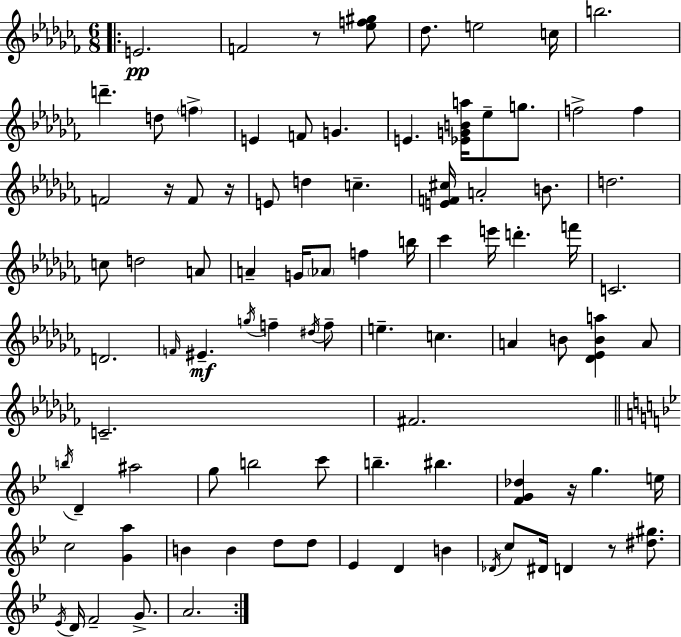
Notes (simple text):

E4/h. F4/h R/e [Eb5,F5,G#5]/e Db5/e. E5/h C5/s B5/h. D6/q. D5/e F5/q E4/q F4/e G4/q. E4/q. [Eb4,G4,B4,A5]/s Eb5/e G5/e. F5/h F5/q F4/h R/s F4/e R/s E4/e D5/q C5/q. [E4,F4,C#5]/s A4/h B4/e. D5/h. C5/e D5/h A4/e A4/q G4/s Ab4/e F5/q B5/s Cb6/q E6/s D6/q. F6/s C4/h. D4/h. {F4/s} E#4/q. {G5/s} F5/q {D#5/s} F5/e E5/q. C5/q. A4/q B4/e [Db4,Eb4,B4,A5]/q A4/e C4/h. F#4/h. {B5/s} D4/q A#5/h G5/e B5/h C6/e B5/q. B#5/q. [F4,G4,Db5]/q R/s G5/q. E5/s C5/h [G4,A5]/q B4/q B4/q D5/e D5/e Eb4/q D4/q B4/q {Db4/s} C5/e D#4/s D4/q R/e [D#5,G#5]/e. {Eb4/s} D4/s F4/h G4/e. A4/h.